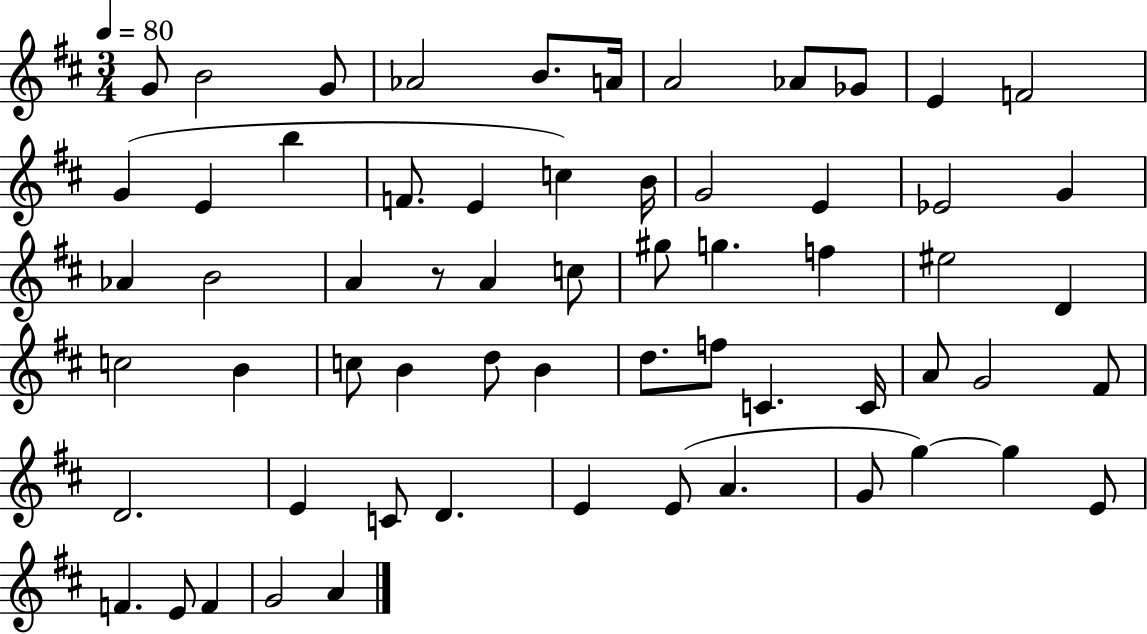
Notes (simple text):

G4/e B4/h G4/e Ab4/h B4/e. A4/s A4/h Ab4/e Gb4/e E4/q F4/h G4/q E4/q B5/q F4/e. E4/q C5/q B4/s G4/h E4/q Eb4/h G4/q Ab4/q B4/h A4/q R/e A4/q C5/e G#5/e G5/q. F5/q E#5/h D4/q C5/h B4/q C5/e B4/q D5/e B4/q D5/e. F5/e C4/q. C4/s A4/e G4/h F#4/e D4/h. E4/q C4/e D4/q. E4/q E4/e A4/q. G4/e G5/q G5/q E4/e F4/q. E4/e F4/q G4/h A4/q